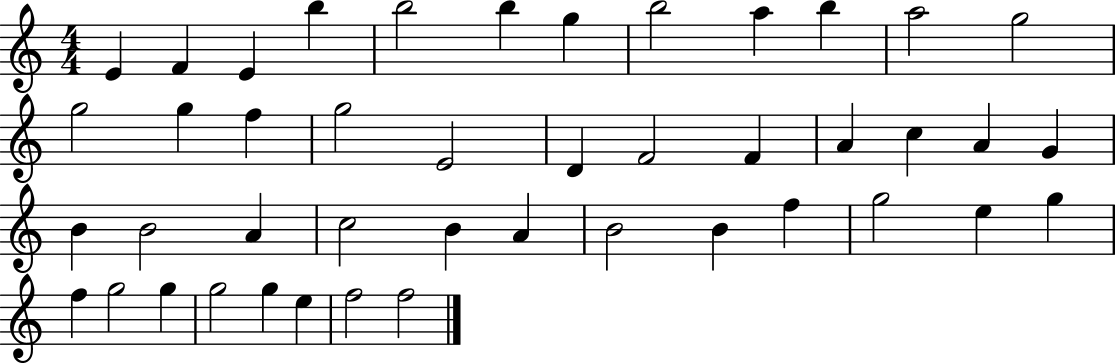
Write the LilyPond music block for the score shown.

{
  \clef treble
  \numericTimeSignature
  \time 4/4
  \key c \major
  e'4 f'4 e'4 b''4 | b''2 b''4 g''4 | b''2 a''4 b''4 | a''2 g''2 | \break g''2 g''4 f''4 | g''2 e'2 | d'4 f'2 f'4 | a'4 c''4 a'4 g'4 | \break b'4 b'2 a'4 | c''2 b'4 a'4 | b'2 b'4 f''4 | g''2 e''4 g''4 | \break f''4 g''2 g''4 | g''2 g''4 e''4 | f''2 f''2 | \bar "|."
}